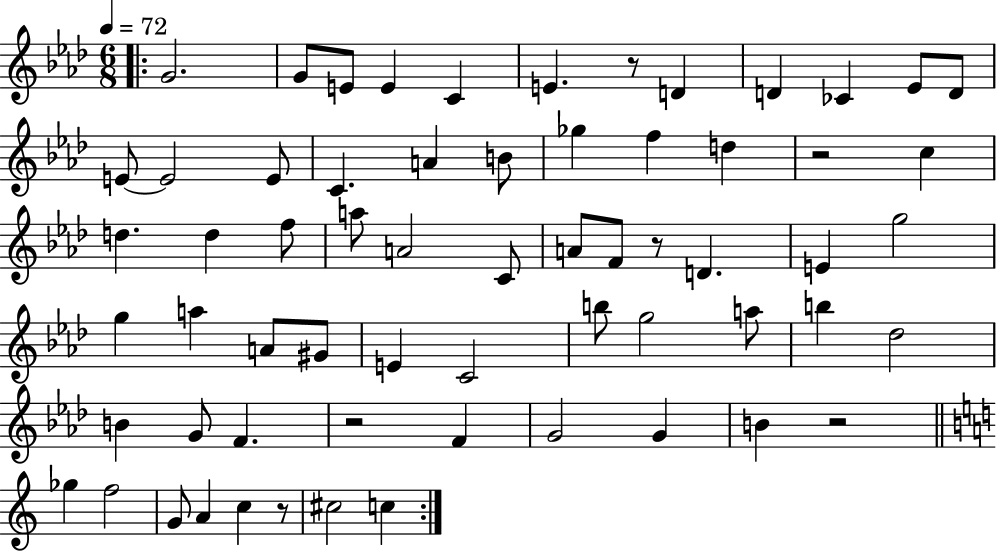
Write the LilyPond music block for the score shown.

{
  \clef treble
  \numericTimeSignature
  \time 6/8
  \key aes \major
  \tempo 4 = 72
  \repeat volta 2 { \bar ".|:" g'2. | g'8 e'8 e'4 c'4 | e'4. r8 d'4 | d'4 ces'4 ees'8 d'8 | \break e'8~ e'2 e'8 | c'4. a'4 b'8 | ges''4 f''4 d''4 | r2 c''4 | \break d''4. d''4 f''8 | a''8 a'2 c'8 | a'8 f'8 r8 d'4. | e'4 g''2 | \break g''4 a''4 a'8 gis'8 | e'4 c'2 | b''8 g''2 a''8 | b''4 des''2 | \break b'4 g'8 f'4. | r2 f'4 | g'2 g'4 | b'4 r2 | \break \bar "||" \break \key c \major ges''4 f''2 | g'8 a'4 c''4 r8 | cis''2 c''4 | }
}